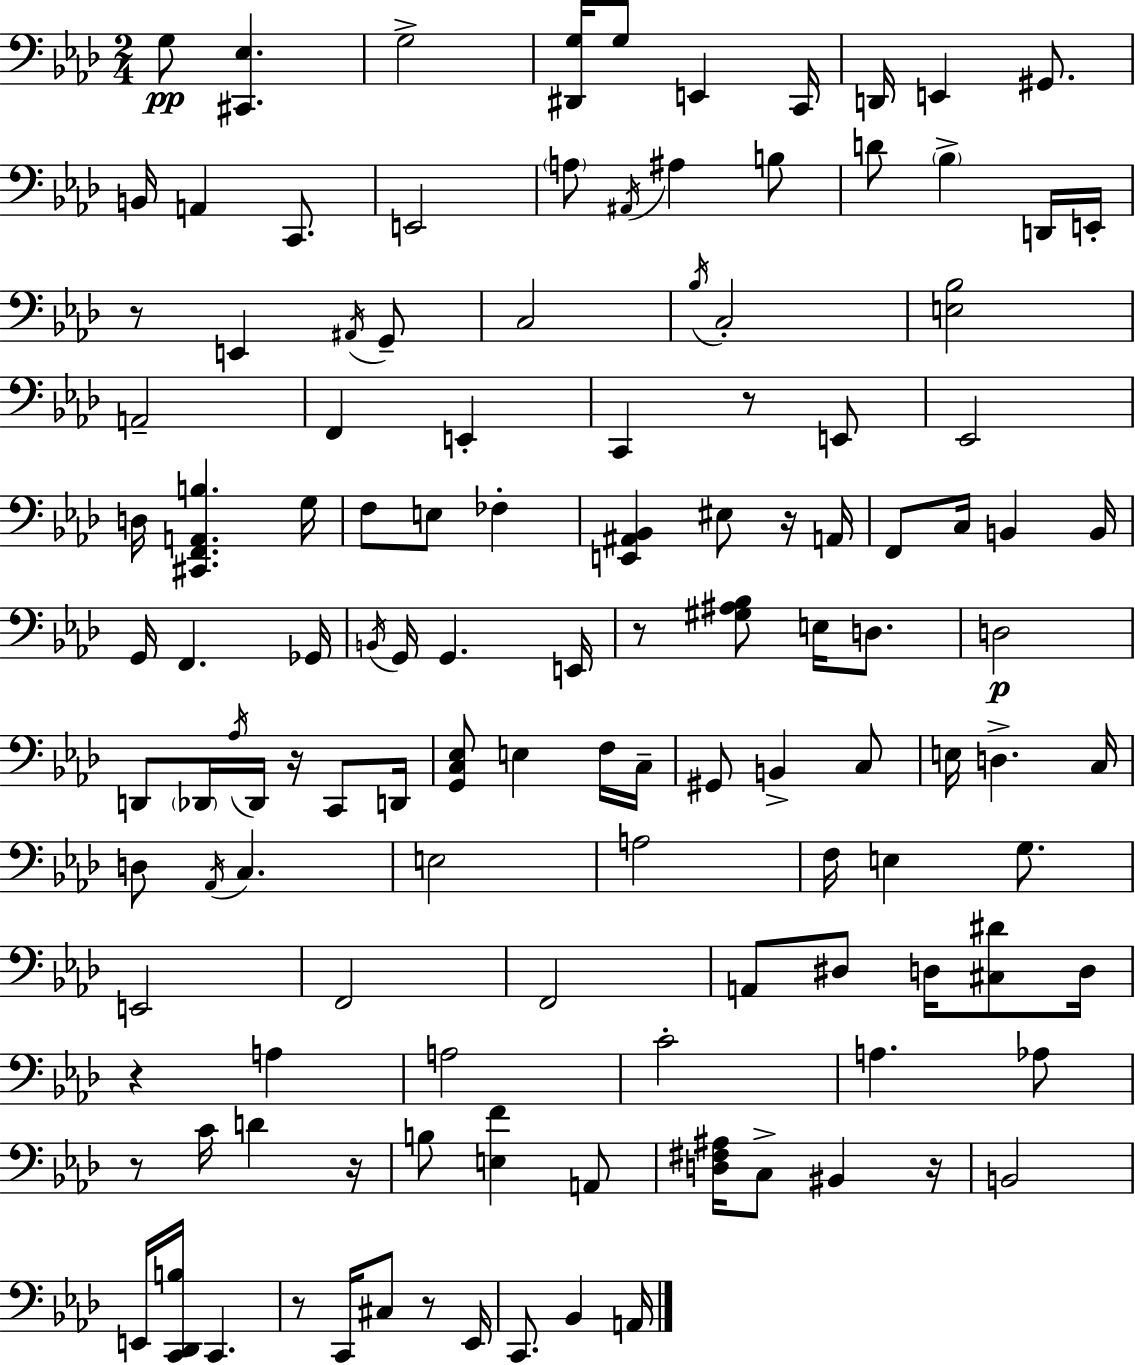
{
  \clef bass
  \numericTimeSignature
  \time 2/4
  \key aes \major
  g8\pp <cis, ees>4. | g2-> | <dis, g>16 g8 e,4 c,16 | d,16 e,4 gis,8. | \break b,16 a,4 c,8. | e,2 | \parenthesize a8 \acciaccatura { ais,16 } ais4 b8 | d'8 \parenthesize bes4-> d,16 e,16-. | \break r8 e,4 \acciaccatura { ais,16 } g,8-- | c2 | \acciaccatura { bes16 } c2-. | <e bes>2 | \break a,2-- | f,4 e,4-. | c,4 r8 e,8 | ees,2 | \break d16 <cis, f, a, b>4. g16 | f8 e8 fes4-. | <e, ais, bes,>4 eis8 r16 a,16 | f,8 c16 b,4 b,16 | \break g,16 f,4. ges,16 | \acciaccatura { b,16 } g,16 g,4. e,16 | r8 <gis ais bes>8 e16 d8. | d2\p | \break d,8 \parenthesize des,16 \acciaccatura { aes16 } des,16 r16 c,8 d,16 | <g, c ees>8 e4 f16 c16-- | gis,8 b,4-> c8 | e16 d4.-> c16 | \break d8 \acciaccatura { aes,16 } c4. | e2 | a2 | f16 e4 g8. | \break e,2 | f,2 | f,2 | a,8 dis8 d16 <cis dis'>8 d16 | \break r4 a4 | a2 | c'2-. | a4. aes8 | \break r8 c'16 d'4 r16 | b8 <e f'>4 a,8 | <d fis ais>16 c8-> bis,4 r16 | b,2 | \break e,16 <c, des, b>16 c,4. | r8 c,16 cis8 r8 ees,16 | c,8. bes,4 a,16 | \bar "|."
}